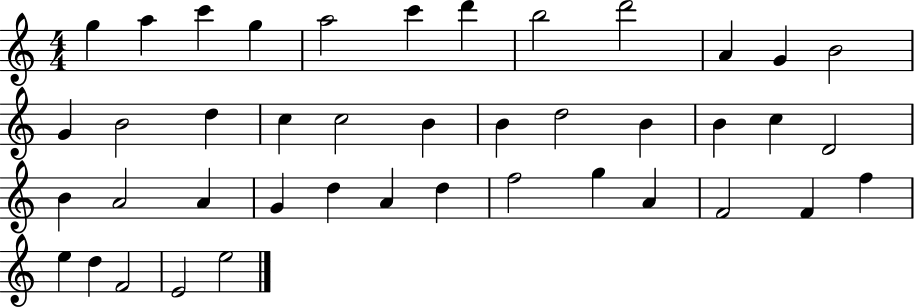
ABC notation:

X:1
T:
M:4/4
L:1/8
K:C
g2 a2 c'2 g2 | a4 c'2 d'2 | b4 d'4 | A2 G2 B4 |
G2 B4 d2 | c2 c4 B2 | B2 d4 B2 | B2 c2 D4 |
B2 A4 A2 | G2 d2 A2 d2 | f4 g2 A2 | F4 F2 f2 |
e2 d2 F4 | E4 e4 |]